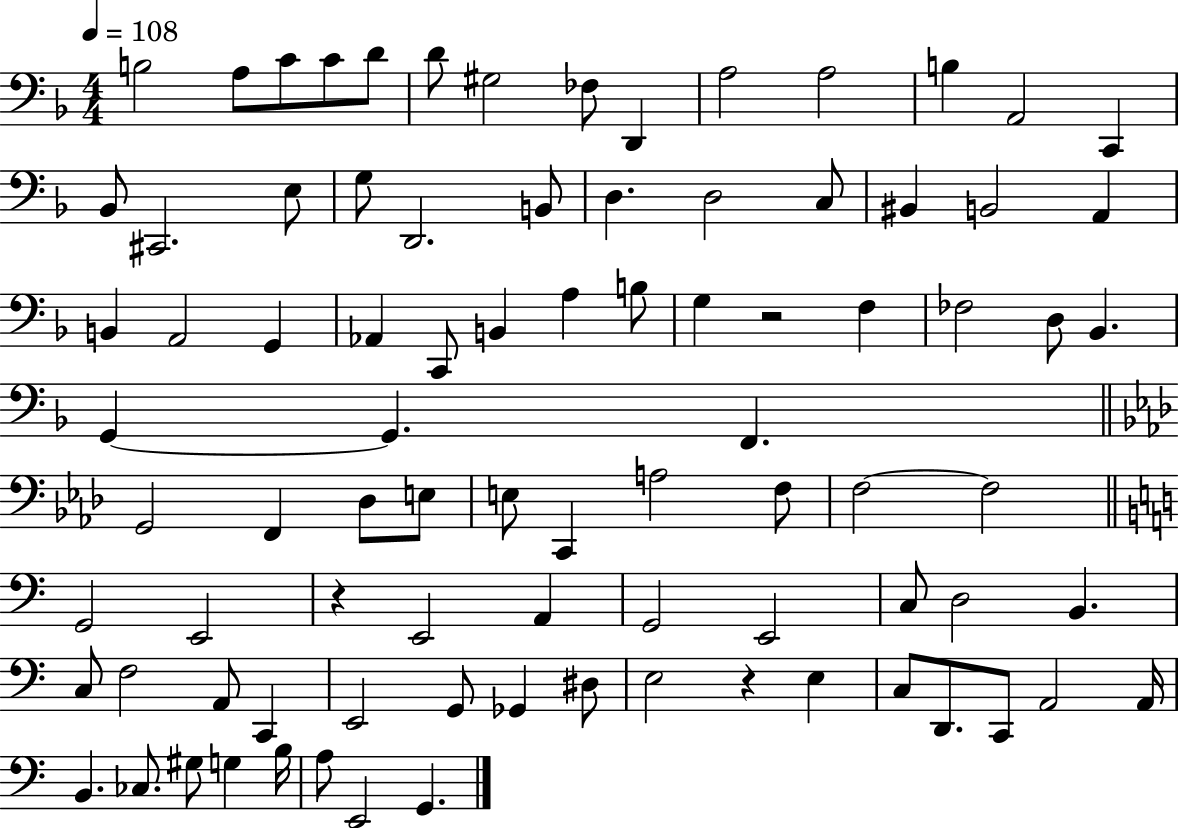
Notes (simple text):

B3/h A3/e C4/e C4/e D4/e D4/e G#3/h Fb3/e D2/q A3/h A3/h B3/q A2/h C2/q Bb2/e C#2/h. E3/e G3/e D2/h. B2/e D3/q. D3/h C3/e B#2/q B2/h A2/q B2/q A2/h G2/q Ab2/q C2/e B2/q A3/q B3/e G3/q R/h F3/q Fb3/h D3/e Bb2/q. G2/q G2/q. F2/q. G2/h F2/q Db3/e E3/e E3/e C2/q A3/h F3/e F3/h F3/h G2/h E2/h R/q E2/h A2/q G2/h E2/h C3/e D3/h B2/q. C3/e F3/h A2/e C2/q E2/h G2/e Gb2/q D#3/e E3/h R/q E3/q C3/e D2/e. C2/e A2/h A2/s B2/q. Cb3/e. G#3/e G3/q B3/s A3/e E2/h G2/q.